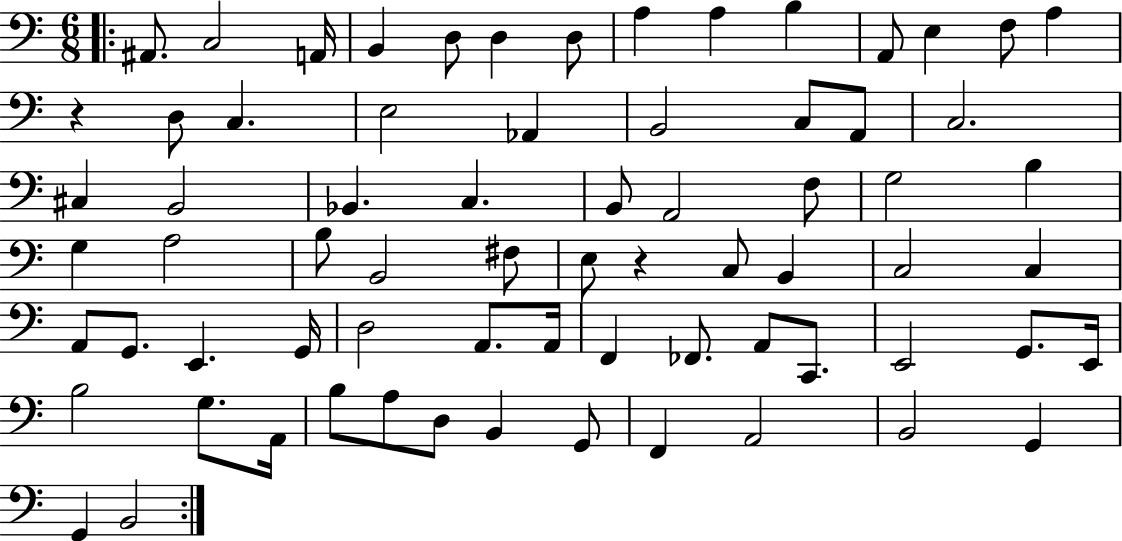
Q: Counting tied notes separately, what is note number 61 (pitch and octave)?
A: D3